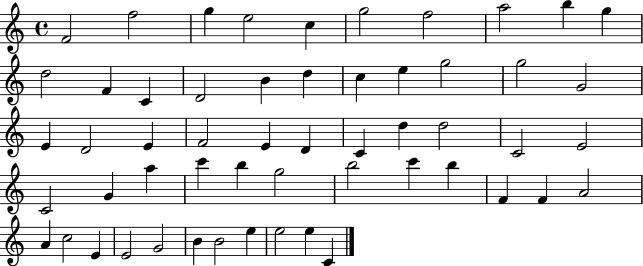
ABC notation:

X:1
T:
M:C
L:1/8
K:C
F4 f4 | g2 e4 c2 | g4 f4 | a4 b2 g2 |
d4 F2 C2 | D4 B2 d2 | c2 e2 g4 | g4 G4 |
E2 D4 E2 | F4 E2 D2 | C2 d2 d4 | C4 E4 |
C4 G2 a2 | c'2 b2 g4 | b4 c'2 b2 | F2 F2 A4 |
A2 c4 E2 | E4 G4 | B2 B4 e2 | e4 e2 C2 |]